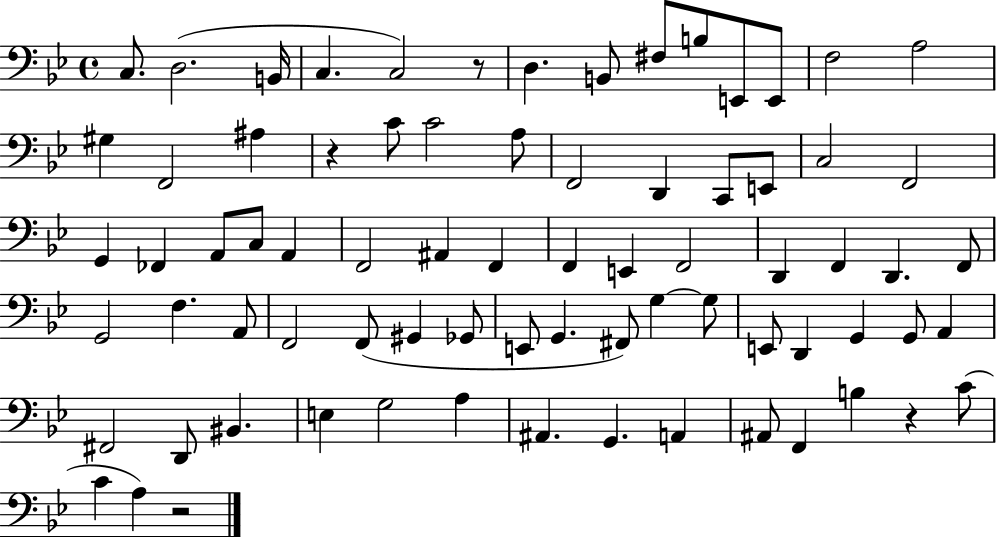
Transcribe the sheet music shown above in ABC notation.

X:1
T:
M:C
L:1/8
K:Bb clef=bass
C,3/2 (D,6 =B,,/2 | C,3 C,4) z | D,3 =B,, ^F, =B, =E,, =E,, | F,4 A,4 |
^G,2 F,,4 ^A,2 | z2 C C4 A, | F,,4 D,,2 C,, =E,, | C,4 F,,4 |
G,,2 _F,,2 A,, C, A,,2 | F,,4 ^A,,2 F,,2 | F,,2 =E,,2 F,,4 | D,,2 F,,2 D,,3 F,, |
G,,4 F,3 A,, | F,,4 (F,, ^G,,2 _G,, | =E,, G,,3 ^F,,) G,2- G, | =E,, D,,2 G,,2 G,, A,,2 |
^F,,4 D,, ^B,,3 | =E,2 G,4 A,2 | ^A,,3 G,,3 =A,,2 | ^A,, F,,2 =B,2 z2 (C |
C2 A,2) z4 |]